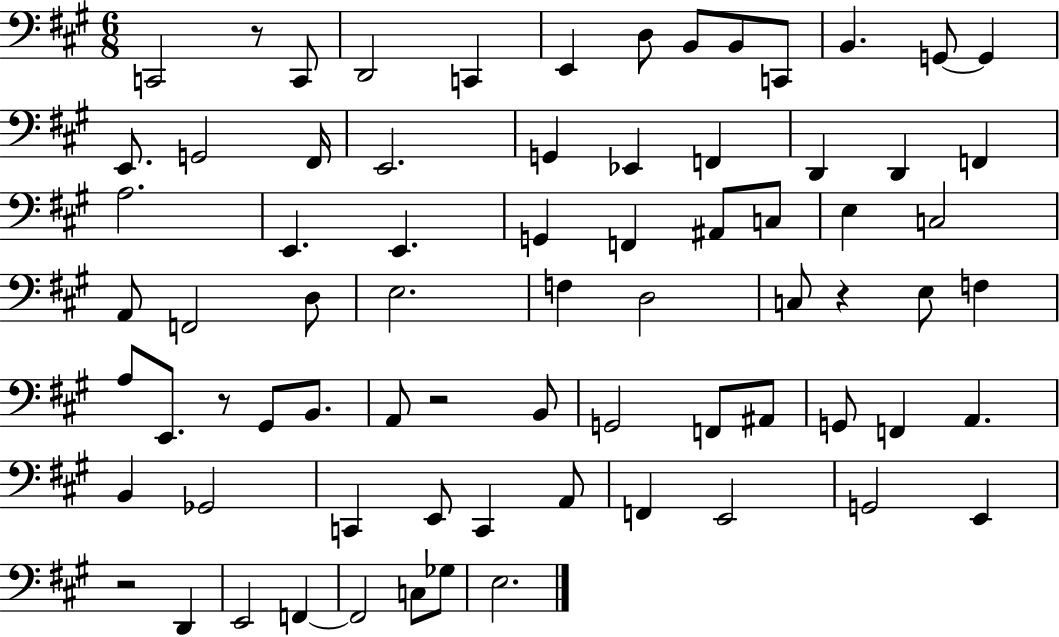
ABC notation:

X:1
T:
M:6/8
L:1/8
K:A clef=bass
=C,,4 z =C,, | D,,4 =C,,2 | E,,2 D, B,, B,, =C,, | B,,3 =G,,- =G,,2 |
E,,3/2 =G,,4 F,,/2 | E,,6 | =G,,2 _E,,2 =F,,2 | D,,2 D,,2 =F,,2 |
A,6 | E,,3 E,,3 | =G,,2 =F,,2 ^A,, =C, | E,2 =C,4 |
A,, =F,,4 D, | E,6 | =F,2 D,4 | =C, z2 E, =F,2 |
A, E,,3/2 z G,, B,,3/2 | A,, z4 B,, | =G,,4 =F,, ^A,, | =G,, =F,,2 A,,3 |
B,,2 _G,,4 | =C,,2 E,, =C,,2 A,, | =F,,2 E,,4 | =G,,4 E,,2 |
z4 D,,2 | E,,4 =F,,2- | =F,,4 =C, _G, | E,6 |]